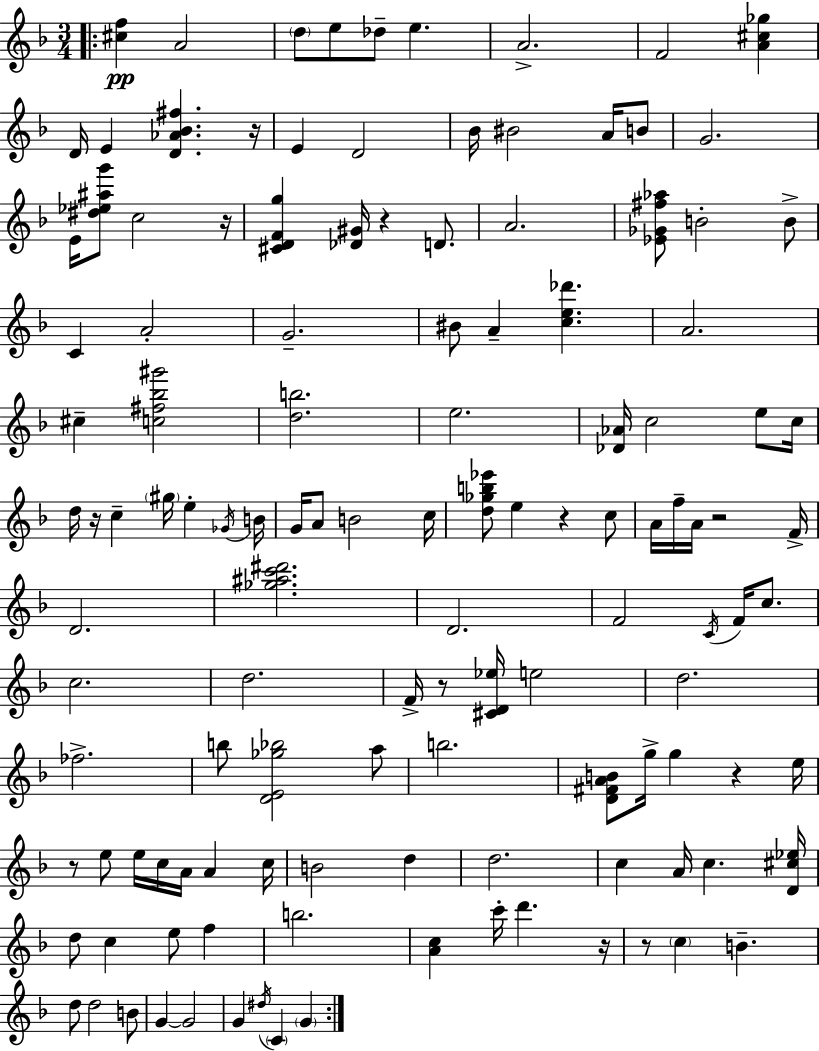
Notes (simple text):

[C#5,F5]/q A4/h D5/e E5/e Db5/e E5/q. A4/h. F4/h [A4,C#5,Gb5]/q D4/s E4/q [D4,Ab4,Bb4,F#5]/q. R/s E4/q D4/h Bb4/s B#4/h A4/s B4/e G4/h. E4/s [D#5,Eb5,A#5,G6]/e C5/h R/s [C#4,D4,F4,G5]/q [Db4,G#4]/s R/q D4/e. A4/h. [Eb4,Gb4,F#5,Ab5]/e B4/h B4/e C4/q A4/h G4/h. B#4/e A4/q [C5,E5,Db6]/q. A4/h. C#5/q [C5,F#5,Bb5,G#6]/h [D5,B5]/h. E5/h. [Db4,Ab4]/s C5/h E5/e C5/s D5/s R/s C5/q G#5/s E5/q {Gb4/s} B4/s G4/s A4/e B4/h C5/s [D5,Gb5,B5,Eb6]/e E5/q R/q C5/e A4/s F5/s A4/s R/h F4/s D4/h. [Gb5,A#5,C6,D#6]/h. D4/h. F4/h {C4/s} F4/s C5/e. C5/h. D5/h. F4/s R/e [C#4,D4,Eb5]/s E5/h D5/h. Fb5/h. B5/e [D4,E4,Gb5,Bb5]/h A5/e B5/h. [D4,F#4,A4,B4]/e G5/s G5/q R/q E5/s R/e E5/e E5/s C5/s A4/s A4/q C5/s B4/h D5/q D5/h. C5/q A4/s C5/q. [D4,C#5,Eb5]/s D5/e C5/q E5/e F5/q B5/h. [A4,C5]/q C6/s D6/q. R/s R/e C5/q B4/q. D5/e D5/h B4/e G4/q G4/h G4/q {D#5/s} C4/q G4/q